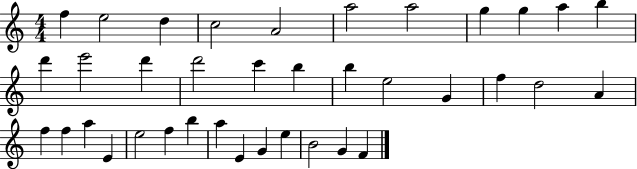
F5/q E5/h D5/q C5/h A4/h A5/h A5/h G5/q G5/q A5/q B5/q D6/q E6/h D6/q D6/h C6/q B5/q B5/q E5/h G4/q F5/q D5/h A4/q F5/q F5/q A5/q E4/q E5/h F5/q B5/q A5/q E4/q G4/q E5/q B4/h G4/q F4/q